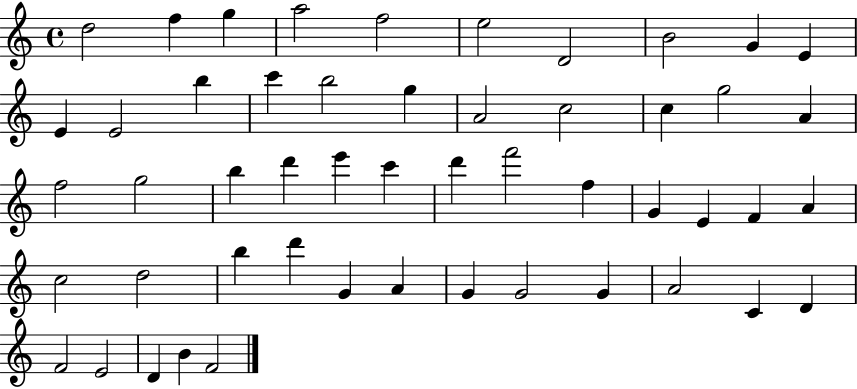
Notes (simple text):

D5/h F5/q G5/q A5/h F5/h E5/h D4/h B4/h G4/q E4/q E4/q E4/h B5/q C6/q B5/h G5/q A4/h C5/h C5/q G5/h A4/q F5/h G5/h B5/q D6/q E6/q C6/q D6/q F6/h F5/q G4/q E4/q F4/q A4/q C5/h D5/h B5/q D6/q G4/q A4/q G4/q G4/h G4/q A4/h C4/q D4/q F4/h E4/h D4/q B4/q F4/h